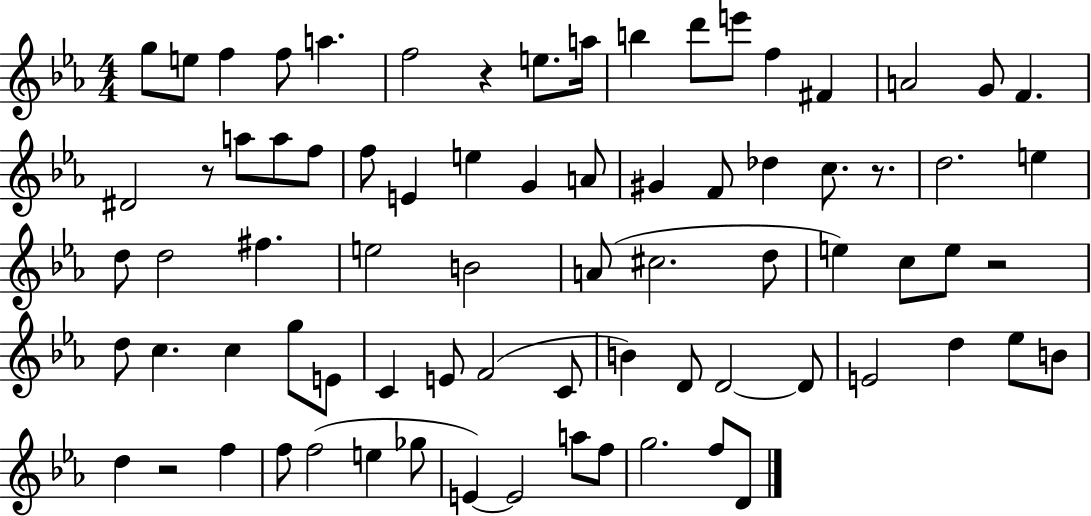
X:1
T:
M:4/4
L:1/8
K:Eb
g =e f2 f =a3 | f4 z2 =e3/2 =a/2 | =b2 d' =e' f2 ^F2 | =A4 G F3 |
^D4 z =a =a f | f =E2 =e2 G2 =A | ^G2 F _d2 c3/2 z3/2 | d6 =e2 |
d d4 ^f3 | =e4 =B4 | (=A ^c6 d | =e2) c =e z4 |
d c3 c2 g =E | C2 =E (F4 C | =B2) D D4- D | =E4 d2 _e =B |
d2 z4 f2 | f (f4 =e2 _g | =E2-) =E4 =a f | g6 f D |]